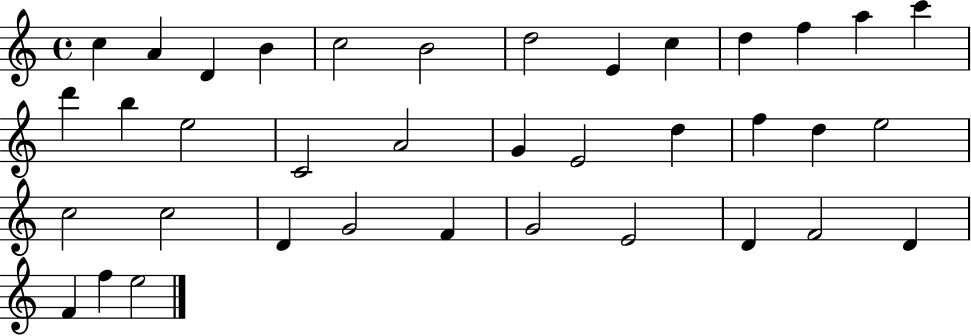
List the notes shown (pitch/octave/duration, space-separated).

C5/q A4/q D4/q B4/q C5/h B4/h D5/h E4/q C5/q D5/q F5/q A5/q C6/q D6/q B5/q E5/h C4/h A4/h G4/q E4/h D5/q F5/q D5/q E5/h C5/h C5/h D4/q G4/h F4/q G4/h E4/h D4/q F4/h D4/q F4/q F5/q E5/h